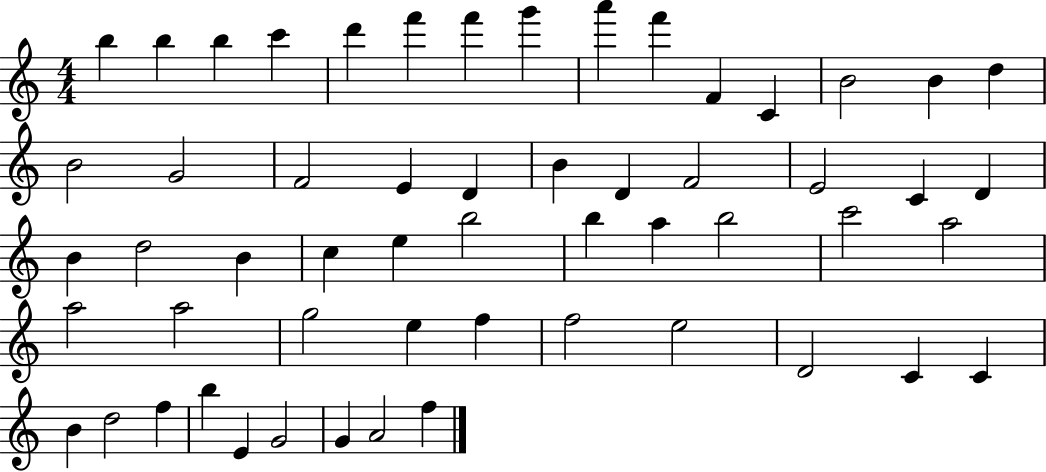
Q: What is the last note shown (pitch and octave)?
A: F5